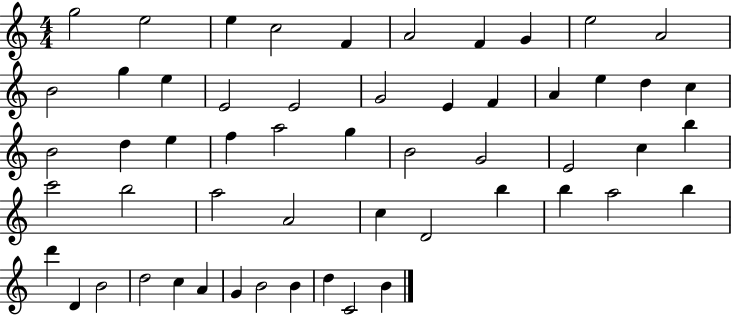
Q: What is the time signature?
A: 4/4